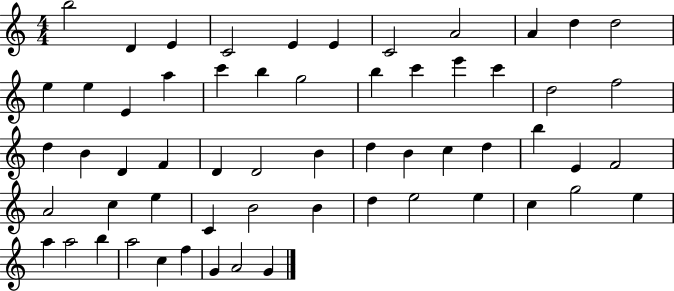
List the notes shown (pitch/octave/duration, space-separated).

B5/h D4/q E4/q C4/h E4/q E4/q C4/h A4/h A4/q D5/q D5/h E5/q E5/q E4/q A5/q C6/q B5/q G5/h B5/q C6/q E6/q C6/q D5/h F5/h D5/q B4/q D4/q F4/q D4/q D4/h B4/q D5/q B4/q C5/q D5/q B5/q E4/q F4/h A4/h C5/q E5/q C4/q B4/h B4/q D5/q E5/h E5/q C5/q G5/h E5/q A5/q A5/h B5/q A5/h C5/q F5/q G4/q A4/h G4/q